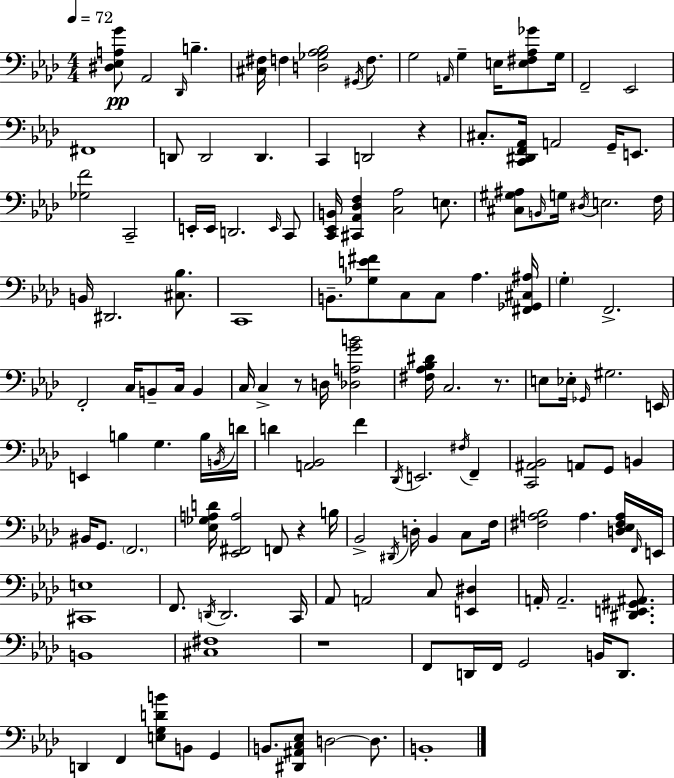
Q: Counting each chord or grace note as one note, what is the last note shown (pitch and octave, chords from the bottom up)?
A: B2